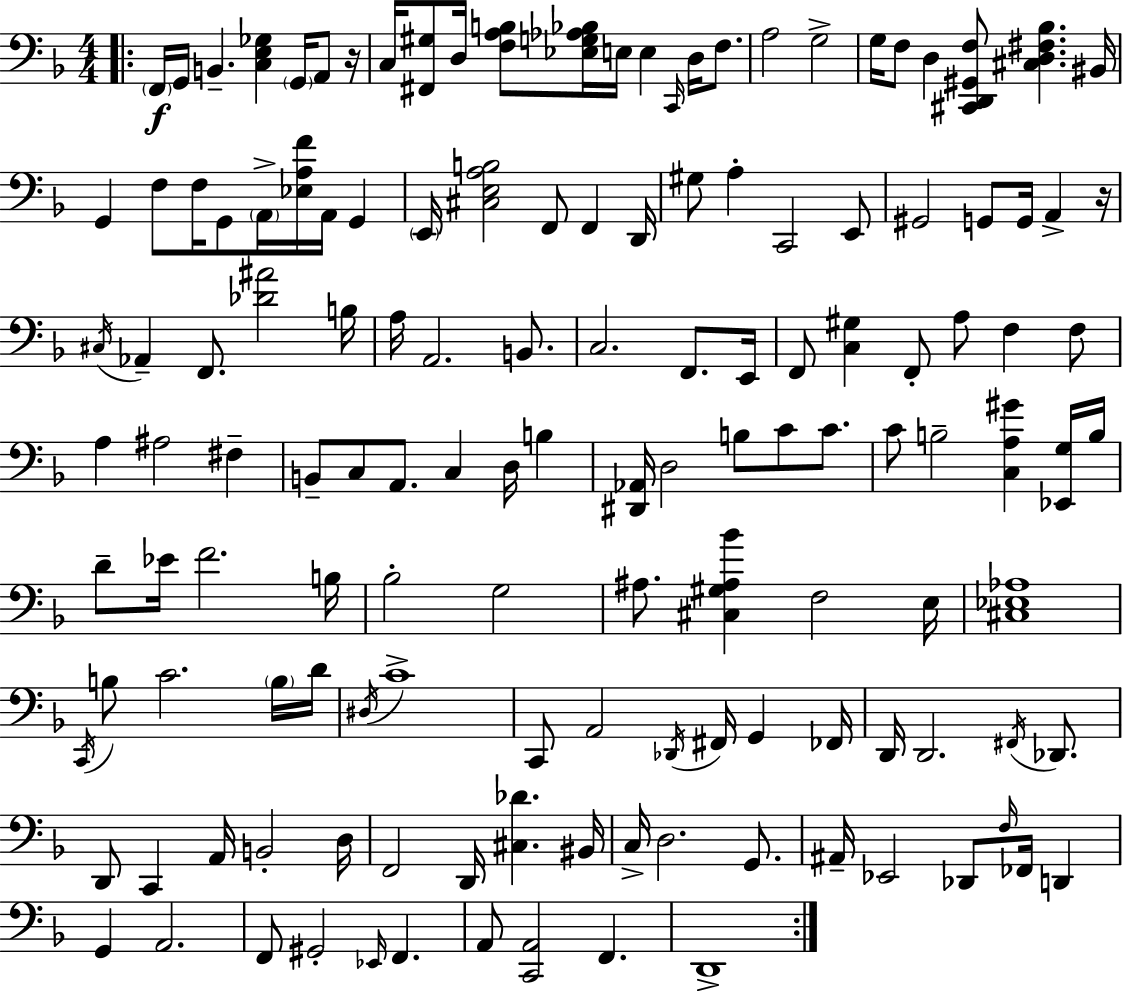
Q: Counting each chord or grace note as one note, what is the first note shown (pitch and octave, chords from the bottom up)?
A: F2